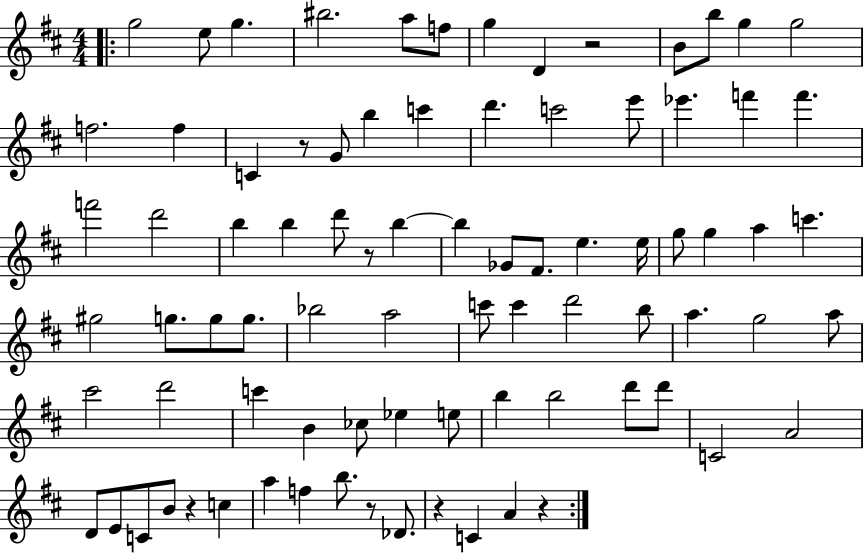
{
  \clef treble
  \numericTimeSignature
  \time 4/4
  \key d \major
  \repeat volta 2 { \bar ".|:" g''2 e''8 g''4. | bis''2. a''8 f''8 | g''4 d'4 r2 | b'8 b''8 g''4 g''2 | \break f''2. f''4 | c'4 r8 g'8 b''4 c'''4 | d'''4. c'''2 e'''8 | ees'''4. f'''4 f'''4. | \break f'''2 d'''2 | b''4 b''4 d'''8 r8 b''4~ | b''4 ges'8 fis'8. e''4. e''16 | g''8 g''4 a''4 c'''4. | \break gis''2 g''8. g''8 g''8. | bes''2 a''2 | c'''8 c'''4 d'''2 b''8 | a''4. g''2 a''8 | \break cis'''2 d'''2 | c'''4 b'4 ces''8 ees''4 e''8 | b''4 b''2 d'''8 d'''8 | c'2 a'2 | \break d'8 e'8 c'8 b'8 r4 c''4 | a''4 f''4 b''8. r8 des'8. | r4 c'4 a'4 r4 | }
}